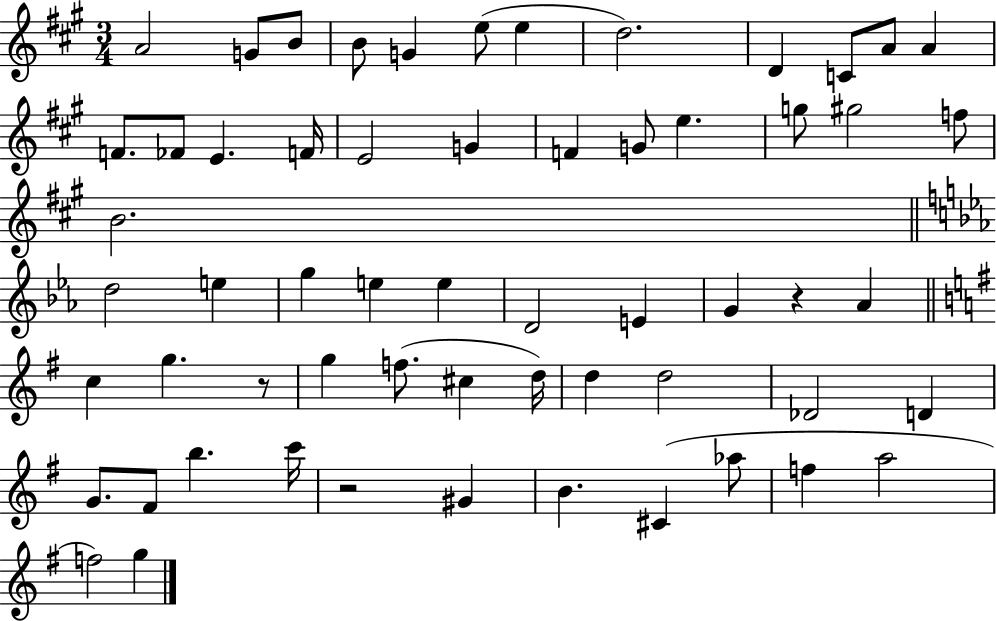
{
  \clef treble
  \numericTimeSignature
  \time 3/4
  \key a \major
  a'2 g'8 b'8 | b'8 g'4 e''8( e''4 | d''2.) | d'4 c'8 a'8 a'4 | \break f'8. fes'8 e'4. f'16 | e'2 g'4 | f'4 g'8 e''4. | g''8 gis''2 f''8 | \break b'2. | \bar "||" \break \key ees \major d''2 e''4 | g''4 e''4 e''4 | d'2 e'4 | g'4 r4 aes'4 | \break \bar "||" \break \key g \major c''4 g''4. r8 | g''4 f''8.( cis''4 d''16) | d''4 d''2 | des'2 d'4 | \break g'8. fis'8 b''4. c'''16 | r2 gis'4 | b'4. cis'4( aes''8 | f''4 a''2 | \break f''2) g''4 | \bar "|."
}